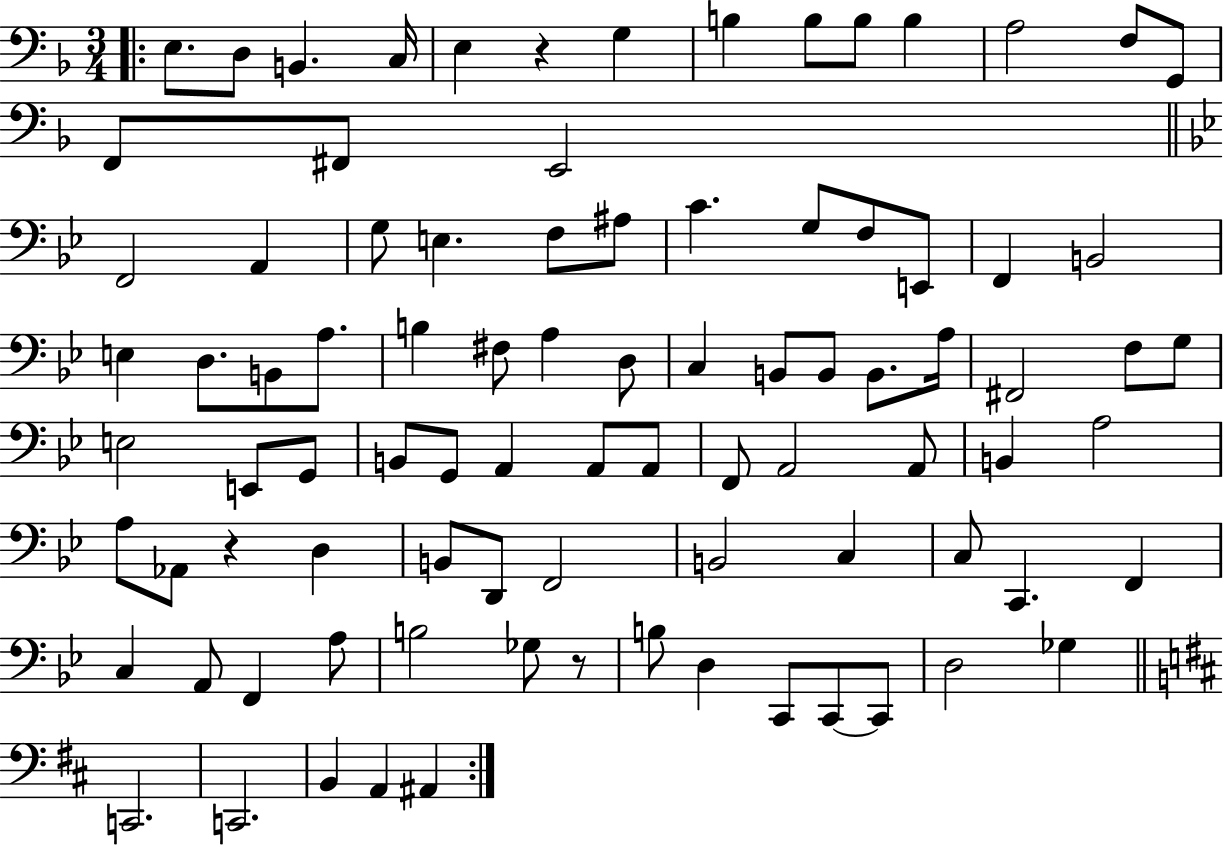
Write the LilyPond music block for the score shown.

{
  \clef bass
  \numericTimeSignature
  \time 3/4
  \key f \major
  \repeat volta 2 { \bar ".|:" e8. d8 b,4. c16 | e4 r4 g4 | b4 b8 b8 b4 | a2 f8 g,8 | \break f,8 fis,8 e,2 | \bar "||" \break \key g \minor f,2 a,4 | g8 e4. f8 ais8 | c'4. g8 f8 e,8 | f,4 b,2 | \break e4 d8. b,8 a8. | b4 fis8 a4 d8 | c4 b,8 b,8 b,8. a16 | fis,2 f8 g8 | \break e2 e,8 g,8 | b,8 g,8 a,4 a,8 a,8 | f,8 a,2 a,8 | b,4 a2 | \break a8 aes,8 r4 d4 | b,8 d,8 f,2 | b,2 c4 | c8 c,4. f,4 | \break c4 a,8 f,4 a8 | b2 ges8 r8 | b8 d4 c,8 c,8~ c,8 | d2 ges4 | \break \bar "||" \break \key d \major c,2. | c,2. | b,4 a,4 ais,4 | }
}